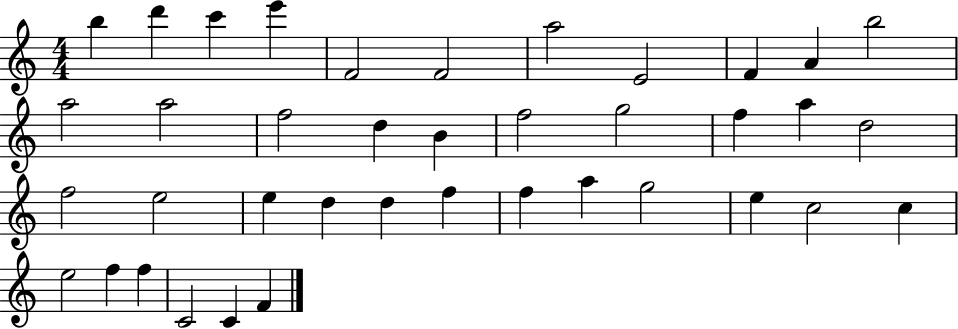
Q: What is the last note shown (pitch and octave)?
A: F4